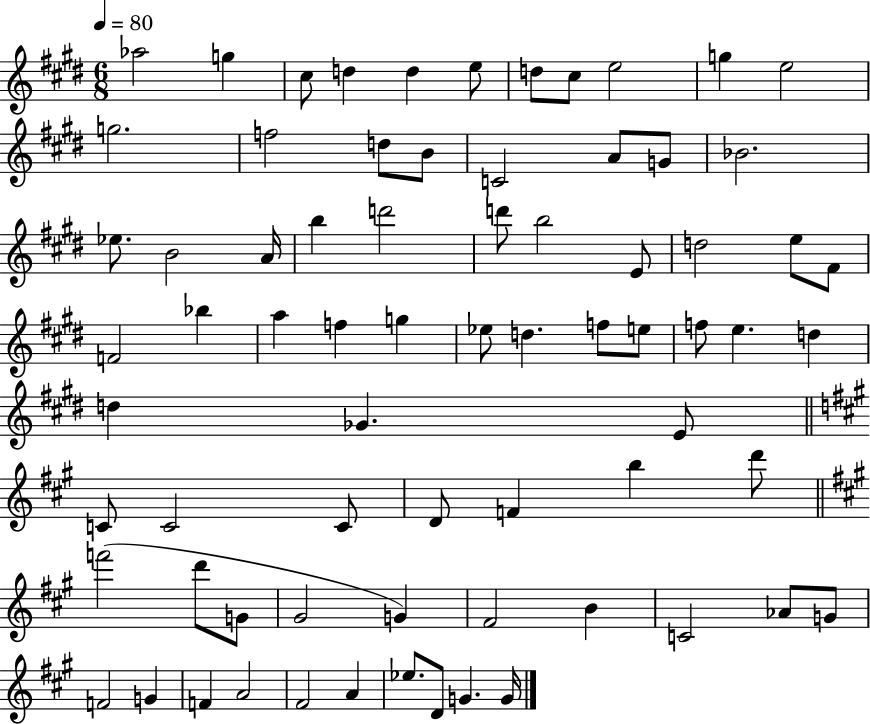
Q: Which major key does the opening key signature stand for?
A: E major